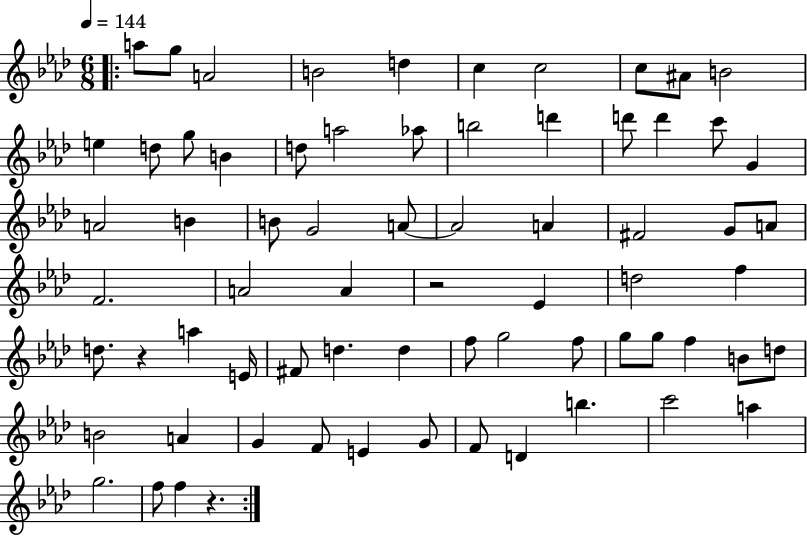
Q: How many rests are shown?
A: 3